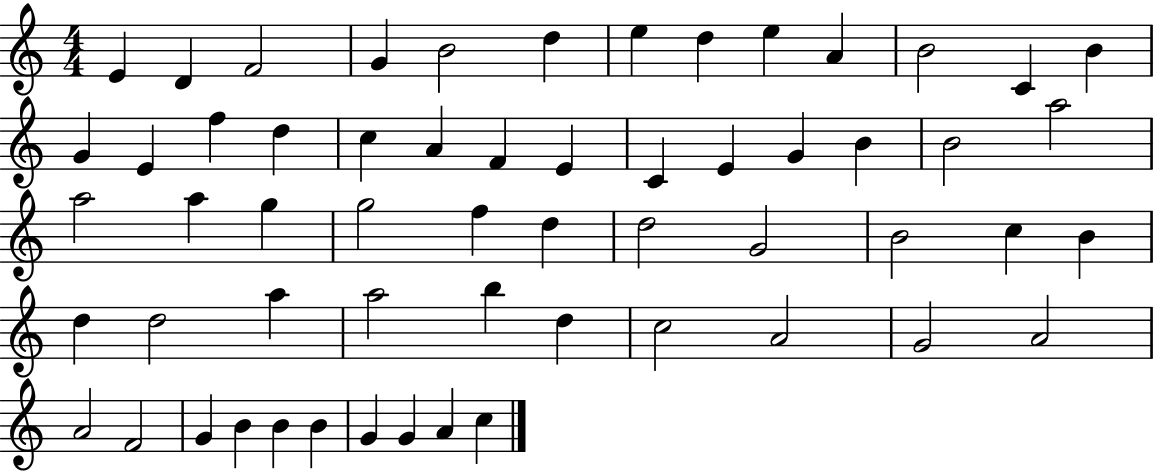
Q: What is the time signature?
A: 4/4